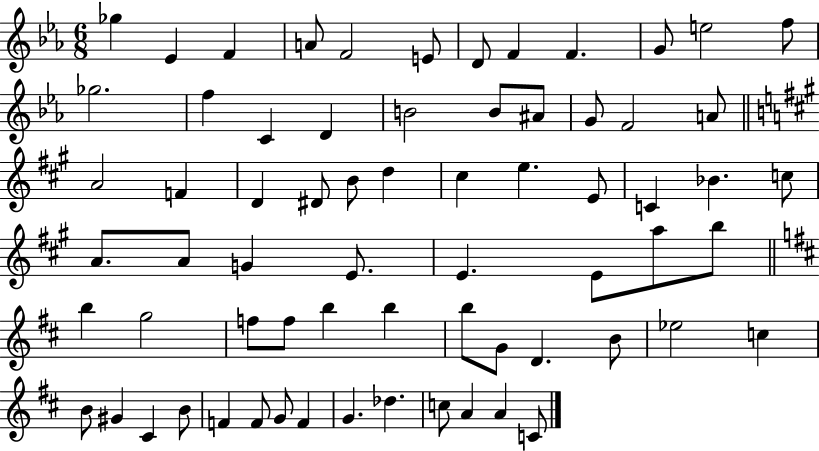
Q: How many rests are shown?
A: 0